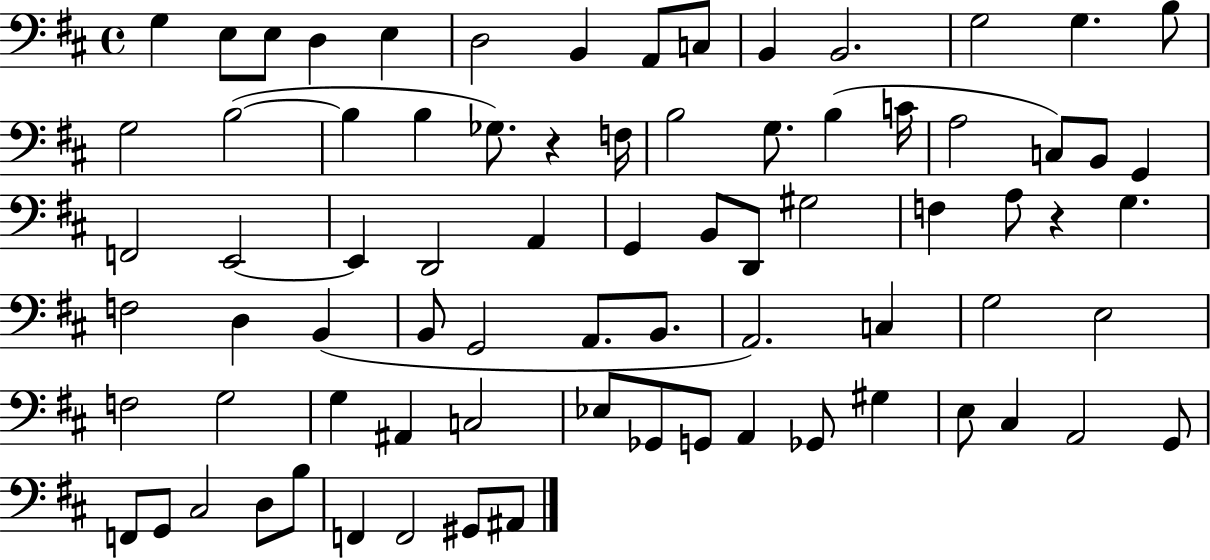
G3/q E3/e E3/e D3/q E3/q D3/h B2/q A2/e C3/e B2/q B2/h. G3/h G3/q. B3/e G3/h B3/h B3/q B3/q Gb3/e. R/q F3/s B3/h G3/e. B3/q C4/s A3/h C3/e B2/e G2/q F2/h E2/h E2/q D2/h A2/q G2/q B2/e D2/e G#3/h F3/q A3/e R/q G3/q. F3/h D3/q B2/q B2/e G2/h A2/e. B2/e. A2/h. C3/q G3/h E3/h F3/h G3/h G3/q A#2/q C3/h Eb3/e Gb2/e G2/e A2/q Gb2/e G#3/q E3/e C#3/q A2/h G2/e F2/e G2/e C#3/h D3/e B3/e F2/q F2/h G#2/e A#2/e